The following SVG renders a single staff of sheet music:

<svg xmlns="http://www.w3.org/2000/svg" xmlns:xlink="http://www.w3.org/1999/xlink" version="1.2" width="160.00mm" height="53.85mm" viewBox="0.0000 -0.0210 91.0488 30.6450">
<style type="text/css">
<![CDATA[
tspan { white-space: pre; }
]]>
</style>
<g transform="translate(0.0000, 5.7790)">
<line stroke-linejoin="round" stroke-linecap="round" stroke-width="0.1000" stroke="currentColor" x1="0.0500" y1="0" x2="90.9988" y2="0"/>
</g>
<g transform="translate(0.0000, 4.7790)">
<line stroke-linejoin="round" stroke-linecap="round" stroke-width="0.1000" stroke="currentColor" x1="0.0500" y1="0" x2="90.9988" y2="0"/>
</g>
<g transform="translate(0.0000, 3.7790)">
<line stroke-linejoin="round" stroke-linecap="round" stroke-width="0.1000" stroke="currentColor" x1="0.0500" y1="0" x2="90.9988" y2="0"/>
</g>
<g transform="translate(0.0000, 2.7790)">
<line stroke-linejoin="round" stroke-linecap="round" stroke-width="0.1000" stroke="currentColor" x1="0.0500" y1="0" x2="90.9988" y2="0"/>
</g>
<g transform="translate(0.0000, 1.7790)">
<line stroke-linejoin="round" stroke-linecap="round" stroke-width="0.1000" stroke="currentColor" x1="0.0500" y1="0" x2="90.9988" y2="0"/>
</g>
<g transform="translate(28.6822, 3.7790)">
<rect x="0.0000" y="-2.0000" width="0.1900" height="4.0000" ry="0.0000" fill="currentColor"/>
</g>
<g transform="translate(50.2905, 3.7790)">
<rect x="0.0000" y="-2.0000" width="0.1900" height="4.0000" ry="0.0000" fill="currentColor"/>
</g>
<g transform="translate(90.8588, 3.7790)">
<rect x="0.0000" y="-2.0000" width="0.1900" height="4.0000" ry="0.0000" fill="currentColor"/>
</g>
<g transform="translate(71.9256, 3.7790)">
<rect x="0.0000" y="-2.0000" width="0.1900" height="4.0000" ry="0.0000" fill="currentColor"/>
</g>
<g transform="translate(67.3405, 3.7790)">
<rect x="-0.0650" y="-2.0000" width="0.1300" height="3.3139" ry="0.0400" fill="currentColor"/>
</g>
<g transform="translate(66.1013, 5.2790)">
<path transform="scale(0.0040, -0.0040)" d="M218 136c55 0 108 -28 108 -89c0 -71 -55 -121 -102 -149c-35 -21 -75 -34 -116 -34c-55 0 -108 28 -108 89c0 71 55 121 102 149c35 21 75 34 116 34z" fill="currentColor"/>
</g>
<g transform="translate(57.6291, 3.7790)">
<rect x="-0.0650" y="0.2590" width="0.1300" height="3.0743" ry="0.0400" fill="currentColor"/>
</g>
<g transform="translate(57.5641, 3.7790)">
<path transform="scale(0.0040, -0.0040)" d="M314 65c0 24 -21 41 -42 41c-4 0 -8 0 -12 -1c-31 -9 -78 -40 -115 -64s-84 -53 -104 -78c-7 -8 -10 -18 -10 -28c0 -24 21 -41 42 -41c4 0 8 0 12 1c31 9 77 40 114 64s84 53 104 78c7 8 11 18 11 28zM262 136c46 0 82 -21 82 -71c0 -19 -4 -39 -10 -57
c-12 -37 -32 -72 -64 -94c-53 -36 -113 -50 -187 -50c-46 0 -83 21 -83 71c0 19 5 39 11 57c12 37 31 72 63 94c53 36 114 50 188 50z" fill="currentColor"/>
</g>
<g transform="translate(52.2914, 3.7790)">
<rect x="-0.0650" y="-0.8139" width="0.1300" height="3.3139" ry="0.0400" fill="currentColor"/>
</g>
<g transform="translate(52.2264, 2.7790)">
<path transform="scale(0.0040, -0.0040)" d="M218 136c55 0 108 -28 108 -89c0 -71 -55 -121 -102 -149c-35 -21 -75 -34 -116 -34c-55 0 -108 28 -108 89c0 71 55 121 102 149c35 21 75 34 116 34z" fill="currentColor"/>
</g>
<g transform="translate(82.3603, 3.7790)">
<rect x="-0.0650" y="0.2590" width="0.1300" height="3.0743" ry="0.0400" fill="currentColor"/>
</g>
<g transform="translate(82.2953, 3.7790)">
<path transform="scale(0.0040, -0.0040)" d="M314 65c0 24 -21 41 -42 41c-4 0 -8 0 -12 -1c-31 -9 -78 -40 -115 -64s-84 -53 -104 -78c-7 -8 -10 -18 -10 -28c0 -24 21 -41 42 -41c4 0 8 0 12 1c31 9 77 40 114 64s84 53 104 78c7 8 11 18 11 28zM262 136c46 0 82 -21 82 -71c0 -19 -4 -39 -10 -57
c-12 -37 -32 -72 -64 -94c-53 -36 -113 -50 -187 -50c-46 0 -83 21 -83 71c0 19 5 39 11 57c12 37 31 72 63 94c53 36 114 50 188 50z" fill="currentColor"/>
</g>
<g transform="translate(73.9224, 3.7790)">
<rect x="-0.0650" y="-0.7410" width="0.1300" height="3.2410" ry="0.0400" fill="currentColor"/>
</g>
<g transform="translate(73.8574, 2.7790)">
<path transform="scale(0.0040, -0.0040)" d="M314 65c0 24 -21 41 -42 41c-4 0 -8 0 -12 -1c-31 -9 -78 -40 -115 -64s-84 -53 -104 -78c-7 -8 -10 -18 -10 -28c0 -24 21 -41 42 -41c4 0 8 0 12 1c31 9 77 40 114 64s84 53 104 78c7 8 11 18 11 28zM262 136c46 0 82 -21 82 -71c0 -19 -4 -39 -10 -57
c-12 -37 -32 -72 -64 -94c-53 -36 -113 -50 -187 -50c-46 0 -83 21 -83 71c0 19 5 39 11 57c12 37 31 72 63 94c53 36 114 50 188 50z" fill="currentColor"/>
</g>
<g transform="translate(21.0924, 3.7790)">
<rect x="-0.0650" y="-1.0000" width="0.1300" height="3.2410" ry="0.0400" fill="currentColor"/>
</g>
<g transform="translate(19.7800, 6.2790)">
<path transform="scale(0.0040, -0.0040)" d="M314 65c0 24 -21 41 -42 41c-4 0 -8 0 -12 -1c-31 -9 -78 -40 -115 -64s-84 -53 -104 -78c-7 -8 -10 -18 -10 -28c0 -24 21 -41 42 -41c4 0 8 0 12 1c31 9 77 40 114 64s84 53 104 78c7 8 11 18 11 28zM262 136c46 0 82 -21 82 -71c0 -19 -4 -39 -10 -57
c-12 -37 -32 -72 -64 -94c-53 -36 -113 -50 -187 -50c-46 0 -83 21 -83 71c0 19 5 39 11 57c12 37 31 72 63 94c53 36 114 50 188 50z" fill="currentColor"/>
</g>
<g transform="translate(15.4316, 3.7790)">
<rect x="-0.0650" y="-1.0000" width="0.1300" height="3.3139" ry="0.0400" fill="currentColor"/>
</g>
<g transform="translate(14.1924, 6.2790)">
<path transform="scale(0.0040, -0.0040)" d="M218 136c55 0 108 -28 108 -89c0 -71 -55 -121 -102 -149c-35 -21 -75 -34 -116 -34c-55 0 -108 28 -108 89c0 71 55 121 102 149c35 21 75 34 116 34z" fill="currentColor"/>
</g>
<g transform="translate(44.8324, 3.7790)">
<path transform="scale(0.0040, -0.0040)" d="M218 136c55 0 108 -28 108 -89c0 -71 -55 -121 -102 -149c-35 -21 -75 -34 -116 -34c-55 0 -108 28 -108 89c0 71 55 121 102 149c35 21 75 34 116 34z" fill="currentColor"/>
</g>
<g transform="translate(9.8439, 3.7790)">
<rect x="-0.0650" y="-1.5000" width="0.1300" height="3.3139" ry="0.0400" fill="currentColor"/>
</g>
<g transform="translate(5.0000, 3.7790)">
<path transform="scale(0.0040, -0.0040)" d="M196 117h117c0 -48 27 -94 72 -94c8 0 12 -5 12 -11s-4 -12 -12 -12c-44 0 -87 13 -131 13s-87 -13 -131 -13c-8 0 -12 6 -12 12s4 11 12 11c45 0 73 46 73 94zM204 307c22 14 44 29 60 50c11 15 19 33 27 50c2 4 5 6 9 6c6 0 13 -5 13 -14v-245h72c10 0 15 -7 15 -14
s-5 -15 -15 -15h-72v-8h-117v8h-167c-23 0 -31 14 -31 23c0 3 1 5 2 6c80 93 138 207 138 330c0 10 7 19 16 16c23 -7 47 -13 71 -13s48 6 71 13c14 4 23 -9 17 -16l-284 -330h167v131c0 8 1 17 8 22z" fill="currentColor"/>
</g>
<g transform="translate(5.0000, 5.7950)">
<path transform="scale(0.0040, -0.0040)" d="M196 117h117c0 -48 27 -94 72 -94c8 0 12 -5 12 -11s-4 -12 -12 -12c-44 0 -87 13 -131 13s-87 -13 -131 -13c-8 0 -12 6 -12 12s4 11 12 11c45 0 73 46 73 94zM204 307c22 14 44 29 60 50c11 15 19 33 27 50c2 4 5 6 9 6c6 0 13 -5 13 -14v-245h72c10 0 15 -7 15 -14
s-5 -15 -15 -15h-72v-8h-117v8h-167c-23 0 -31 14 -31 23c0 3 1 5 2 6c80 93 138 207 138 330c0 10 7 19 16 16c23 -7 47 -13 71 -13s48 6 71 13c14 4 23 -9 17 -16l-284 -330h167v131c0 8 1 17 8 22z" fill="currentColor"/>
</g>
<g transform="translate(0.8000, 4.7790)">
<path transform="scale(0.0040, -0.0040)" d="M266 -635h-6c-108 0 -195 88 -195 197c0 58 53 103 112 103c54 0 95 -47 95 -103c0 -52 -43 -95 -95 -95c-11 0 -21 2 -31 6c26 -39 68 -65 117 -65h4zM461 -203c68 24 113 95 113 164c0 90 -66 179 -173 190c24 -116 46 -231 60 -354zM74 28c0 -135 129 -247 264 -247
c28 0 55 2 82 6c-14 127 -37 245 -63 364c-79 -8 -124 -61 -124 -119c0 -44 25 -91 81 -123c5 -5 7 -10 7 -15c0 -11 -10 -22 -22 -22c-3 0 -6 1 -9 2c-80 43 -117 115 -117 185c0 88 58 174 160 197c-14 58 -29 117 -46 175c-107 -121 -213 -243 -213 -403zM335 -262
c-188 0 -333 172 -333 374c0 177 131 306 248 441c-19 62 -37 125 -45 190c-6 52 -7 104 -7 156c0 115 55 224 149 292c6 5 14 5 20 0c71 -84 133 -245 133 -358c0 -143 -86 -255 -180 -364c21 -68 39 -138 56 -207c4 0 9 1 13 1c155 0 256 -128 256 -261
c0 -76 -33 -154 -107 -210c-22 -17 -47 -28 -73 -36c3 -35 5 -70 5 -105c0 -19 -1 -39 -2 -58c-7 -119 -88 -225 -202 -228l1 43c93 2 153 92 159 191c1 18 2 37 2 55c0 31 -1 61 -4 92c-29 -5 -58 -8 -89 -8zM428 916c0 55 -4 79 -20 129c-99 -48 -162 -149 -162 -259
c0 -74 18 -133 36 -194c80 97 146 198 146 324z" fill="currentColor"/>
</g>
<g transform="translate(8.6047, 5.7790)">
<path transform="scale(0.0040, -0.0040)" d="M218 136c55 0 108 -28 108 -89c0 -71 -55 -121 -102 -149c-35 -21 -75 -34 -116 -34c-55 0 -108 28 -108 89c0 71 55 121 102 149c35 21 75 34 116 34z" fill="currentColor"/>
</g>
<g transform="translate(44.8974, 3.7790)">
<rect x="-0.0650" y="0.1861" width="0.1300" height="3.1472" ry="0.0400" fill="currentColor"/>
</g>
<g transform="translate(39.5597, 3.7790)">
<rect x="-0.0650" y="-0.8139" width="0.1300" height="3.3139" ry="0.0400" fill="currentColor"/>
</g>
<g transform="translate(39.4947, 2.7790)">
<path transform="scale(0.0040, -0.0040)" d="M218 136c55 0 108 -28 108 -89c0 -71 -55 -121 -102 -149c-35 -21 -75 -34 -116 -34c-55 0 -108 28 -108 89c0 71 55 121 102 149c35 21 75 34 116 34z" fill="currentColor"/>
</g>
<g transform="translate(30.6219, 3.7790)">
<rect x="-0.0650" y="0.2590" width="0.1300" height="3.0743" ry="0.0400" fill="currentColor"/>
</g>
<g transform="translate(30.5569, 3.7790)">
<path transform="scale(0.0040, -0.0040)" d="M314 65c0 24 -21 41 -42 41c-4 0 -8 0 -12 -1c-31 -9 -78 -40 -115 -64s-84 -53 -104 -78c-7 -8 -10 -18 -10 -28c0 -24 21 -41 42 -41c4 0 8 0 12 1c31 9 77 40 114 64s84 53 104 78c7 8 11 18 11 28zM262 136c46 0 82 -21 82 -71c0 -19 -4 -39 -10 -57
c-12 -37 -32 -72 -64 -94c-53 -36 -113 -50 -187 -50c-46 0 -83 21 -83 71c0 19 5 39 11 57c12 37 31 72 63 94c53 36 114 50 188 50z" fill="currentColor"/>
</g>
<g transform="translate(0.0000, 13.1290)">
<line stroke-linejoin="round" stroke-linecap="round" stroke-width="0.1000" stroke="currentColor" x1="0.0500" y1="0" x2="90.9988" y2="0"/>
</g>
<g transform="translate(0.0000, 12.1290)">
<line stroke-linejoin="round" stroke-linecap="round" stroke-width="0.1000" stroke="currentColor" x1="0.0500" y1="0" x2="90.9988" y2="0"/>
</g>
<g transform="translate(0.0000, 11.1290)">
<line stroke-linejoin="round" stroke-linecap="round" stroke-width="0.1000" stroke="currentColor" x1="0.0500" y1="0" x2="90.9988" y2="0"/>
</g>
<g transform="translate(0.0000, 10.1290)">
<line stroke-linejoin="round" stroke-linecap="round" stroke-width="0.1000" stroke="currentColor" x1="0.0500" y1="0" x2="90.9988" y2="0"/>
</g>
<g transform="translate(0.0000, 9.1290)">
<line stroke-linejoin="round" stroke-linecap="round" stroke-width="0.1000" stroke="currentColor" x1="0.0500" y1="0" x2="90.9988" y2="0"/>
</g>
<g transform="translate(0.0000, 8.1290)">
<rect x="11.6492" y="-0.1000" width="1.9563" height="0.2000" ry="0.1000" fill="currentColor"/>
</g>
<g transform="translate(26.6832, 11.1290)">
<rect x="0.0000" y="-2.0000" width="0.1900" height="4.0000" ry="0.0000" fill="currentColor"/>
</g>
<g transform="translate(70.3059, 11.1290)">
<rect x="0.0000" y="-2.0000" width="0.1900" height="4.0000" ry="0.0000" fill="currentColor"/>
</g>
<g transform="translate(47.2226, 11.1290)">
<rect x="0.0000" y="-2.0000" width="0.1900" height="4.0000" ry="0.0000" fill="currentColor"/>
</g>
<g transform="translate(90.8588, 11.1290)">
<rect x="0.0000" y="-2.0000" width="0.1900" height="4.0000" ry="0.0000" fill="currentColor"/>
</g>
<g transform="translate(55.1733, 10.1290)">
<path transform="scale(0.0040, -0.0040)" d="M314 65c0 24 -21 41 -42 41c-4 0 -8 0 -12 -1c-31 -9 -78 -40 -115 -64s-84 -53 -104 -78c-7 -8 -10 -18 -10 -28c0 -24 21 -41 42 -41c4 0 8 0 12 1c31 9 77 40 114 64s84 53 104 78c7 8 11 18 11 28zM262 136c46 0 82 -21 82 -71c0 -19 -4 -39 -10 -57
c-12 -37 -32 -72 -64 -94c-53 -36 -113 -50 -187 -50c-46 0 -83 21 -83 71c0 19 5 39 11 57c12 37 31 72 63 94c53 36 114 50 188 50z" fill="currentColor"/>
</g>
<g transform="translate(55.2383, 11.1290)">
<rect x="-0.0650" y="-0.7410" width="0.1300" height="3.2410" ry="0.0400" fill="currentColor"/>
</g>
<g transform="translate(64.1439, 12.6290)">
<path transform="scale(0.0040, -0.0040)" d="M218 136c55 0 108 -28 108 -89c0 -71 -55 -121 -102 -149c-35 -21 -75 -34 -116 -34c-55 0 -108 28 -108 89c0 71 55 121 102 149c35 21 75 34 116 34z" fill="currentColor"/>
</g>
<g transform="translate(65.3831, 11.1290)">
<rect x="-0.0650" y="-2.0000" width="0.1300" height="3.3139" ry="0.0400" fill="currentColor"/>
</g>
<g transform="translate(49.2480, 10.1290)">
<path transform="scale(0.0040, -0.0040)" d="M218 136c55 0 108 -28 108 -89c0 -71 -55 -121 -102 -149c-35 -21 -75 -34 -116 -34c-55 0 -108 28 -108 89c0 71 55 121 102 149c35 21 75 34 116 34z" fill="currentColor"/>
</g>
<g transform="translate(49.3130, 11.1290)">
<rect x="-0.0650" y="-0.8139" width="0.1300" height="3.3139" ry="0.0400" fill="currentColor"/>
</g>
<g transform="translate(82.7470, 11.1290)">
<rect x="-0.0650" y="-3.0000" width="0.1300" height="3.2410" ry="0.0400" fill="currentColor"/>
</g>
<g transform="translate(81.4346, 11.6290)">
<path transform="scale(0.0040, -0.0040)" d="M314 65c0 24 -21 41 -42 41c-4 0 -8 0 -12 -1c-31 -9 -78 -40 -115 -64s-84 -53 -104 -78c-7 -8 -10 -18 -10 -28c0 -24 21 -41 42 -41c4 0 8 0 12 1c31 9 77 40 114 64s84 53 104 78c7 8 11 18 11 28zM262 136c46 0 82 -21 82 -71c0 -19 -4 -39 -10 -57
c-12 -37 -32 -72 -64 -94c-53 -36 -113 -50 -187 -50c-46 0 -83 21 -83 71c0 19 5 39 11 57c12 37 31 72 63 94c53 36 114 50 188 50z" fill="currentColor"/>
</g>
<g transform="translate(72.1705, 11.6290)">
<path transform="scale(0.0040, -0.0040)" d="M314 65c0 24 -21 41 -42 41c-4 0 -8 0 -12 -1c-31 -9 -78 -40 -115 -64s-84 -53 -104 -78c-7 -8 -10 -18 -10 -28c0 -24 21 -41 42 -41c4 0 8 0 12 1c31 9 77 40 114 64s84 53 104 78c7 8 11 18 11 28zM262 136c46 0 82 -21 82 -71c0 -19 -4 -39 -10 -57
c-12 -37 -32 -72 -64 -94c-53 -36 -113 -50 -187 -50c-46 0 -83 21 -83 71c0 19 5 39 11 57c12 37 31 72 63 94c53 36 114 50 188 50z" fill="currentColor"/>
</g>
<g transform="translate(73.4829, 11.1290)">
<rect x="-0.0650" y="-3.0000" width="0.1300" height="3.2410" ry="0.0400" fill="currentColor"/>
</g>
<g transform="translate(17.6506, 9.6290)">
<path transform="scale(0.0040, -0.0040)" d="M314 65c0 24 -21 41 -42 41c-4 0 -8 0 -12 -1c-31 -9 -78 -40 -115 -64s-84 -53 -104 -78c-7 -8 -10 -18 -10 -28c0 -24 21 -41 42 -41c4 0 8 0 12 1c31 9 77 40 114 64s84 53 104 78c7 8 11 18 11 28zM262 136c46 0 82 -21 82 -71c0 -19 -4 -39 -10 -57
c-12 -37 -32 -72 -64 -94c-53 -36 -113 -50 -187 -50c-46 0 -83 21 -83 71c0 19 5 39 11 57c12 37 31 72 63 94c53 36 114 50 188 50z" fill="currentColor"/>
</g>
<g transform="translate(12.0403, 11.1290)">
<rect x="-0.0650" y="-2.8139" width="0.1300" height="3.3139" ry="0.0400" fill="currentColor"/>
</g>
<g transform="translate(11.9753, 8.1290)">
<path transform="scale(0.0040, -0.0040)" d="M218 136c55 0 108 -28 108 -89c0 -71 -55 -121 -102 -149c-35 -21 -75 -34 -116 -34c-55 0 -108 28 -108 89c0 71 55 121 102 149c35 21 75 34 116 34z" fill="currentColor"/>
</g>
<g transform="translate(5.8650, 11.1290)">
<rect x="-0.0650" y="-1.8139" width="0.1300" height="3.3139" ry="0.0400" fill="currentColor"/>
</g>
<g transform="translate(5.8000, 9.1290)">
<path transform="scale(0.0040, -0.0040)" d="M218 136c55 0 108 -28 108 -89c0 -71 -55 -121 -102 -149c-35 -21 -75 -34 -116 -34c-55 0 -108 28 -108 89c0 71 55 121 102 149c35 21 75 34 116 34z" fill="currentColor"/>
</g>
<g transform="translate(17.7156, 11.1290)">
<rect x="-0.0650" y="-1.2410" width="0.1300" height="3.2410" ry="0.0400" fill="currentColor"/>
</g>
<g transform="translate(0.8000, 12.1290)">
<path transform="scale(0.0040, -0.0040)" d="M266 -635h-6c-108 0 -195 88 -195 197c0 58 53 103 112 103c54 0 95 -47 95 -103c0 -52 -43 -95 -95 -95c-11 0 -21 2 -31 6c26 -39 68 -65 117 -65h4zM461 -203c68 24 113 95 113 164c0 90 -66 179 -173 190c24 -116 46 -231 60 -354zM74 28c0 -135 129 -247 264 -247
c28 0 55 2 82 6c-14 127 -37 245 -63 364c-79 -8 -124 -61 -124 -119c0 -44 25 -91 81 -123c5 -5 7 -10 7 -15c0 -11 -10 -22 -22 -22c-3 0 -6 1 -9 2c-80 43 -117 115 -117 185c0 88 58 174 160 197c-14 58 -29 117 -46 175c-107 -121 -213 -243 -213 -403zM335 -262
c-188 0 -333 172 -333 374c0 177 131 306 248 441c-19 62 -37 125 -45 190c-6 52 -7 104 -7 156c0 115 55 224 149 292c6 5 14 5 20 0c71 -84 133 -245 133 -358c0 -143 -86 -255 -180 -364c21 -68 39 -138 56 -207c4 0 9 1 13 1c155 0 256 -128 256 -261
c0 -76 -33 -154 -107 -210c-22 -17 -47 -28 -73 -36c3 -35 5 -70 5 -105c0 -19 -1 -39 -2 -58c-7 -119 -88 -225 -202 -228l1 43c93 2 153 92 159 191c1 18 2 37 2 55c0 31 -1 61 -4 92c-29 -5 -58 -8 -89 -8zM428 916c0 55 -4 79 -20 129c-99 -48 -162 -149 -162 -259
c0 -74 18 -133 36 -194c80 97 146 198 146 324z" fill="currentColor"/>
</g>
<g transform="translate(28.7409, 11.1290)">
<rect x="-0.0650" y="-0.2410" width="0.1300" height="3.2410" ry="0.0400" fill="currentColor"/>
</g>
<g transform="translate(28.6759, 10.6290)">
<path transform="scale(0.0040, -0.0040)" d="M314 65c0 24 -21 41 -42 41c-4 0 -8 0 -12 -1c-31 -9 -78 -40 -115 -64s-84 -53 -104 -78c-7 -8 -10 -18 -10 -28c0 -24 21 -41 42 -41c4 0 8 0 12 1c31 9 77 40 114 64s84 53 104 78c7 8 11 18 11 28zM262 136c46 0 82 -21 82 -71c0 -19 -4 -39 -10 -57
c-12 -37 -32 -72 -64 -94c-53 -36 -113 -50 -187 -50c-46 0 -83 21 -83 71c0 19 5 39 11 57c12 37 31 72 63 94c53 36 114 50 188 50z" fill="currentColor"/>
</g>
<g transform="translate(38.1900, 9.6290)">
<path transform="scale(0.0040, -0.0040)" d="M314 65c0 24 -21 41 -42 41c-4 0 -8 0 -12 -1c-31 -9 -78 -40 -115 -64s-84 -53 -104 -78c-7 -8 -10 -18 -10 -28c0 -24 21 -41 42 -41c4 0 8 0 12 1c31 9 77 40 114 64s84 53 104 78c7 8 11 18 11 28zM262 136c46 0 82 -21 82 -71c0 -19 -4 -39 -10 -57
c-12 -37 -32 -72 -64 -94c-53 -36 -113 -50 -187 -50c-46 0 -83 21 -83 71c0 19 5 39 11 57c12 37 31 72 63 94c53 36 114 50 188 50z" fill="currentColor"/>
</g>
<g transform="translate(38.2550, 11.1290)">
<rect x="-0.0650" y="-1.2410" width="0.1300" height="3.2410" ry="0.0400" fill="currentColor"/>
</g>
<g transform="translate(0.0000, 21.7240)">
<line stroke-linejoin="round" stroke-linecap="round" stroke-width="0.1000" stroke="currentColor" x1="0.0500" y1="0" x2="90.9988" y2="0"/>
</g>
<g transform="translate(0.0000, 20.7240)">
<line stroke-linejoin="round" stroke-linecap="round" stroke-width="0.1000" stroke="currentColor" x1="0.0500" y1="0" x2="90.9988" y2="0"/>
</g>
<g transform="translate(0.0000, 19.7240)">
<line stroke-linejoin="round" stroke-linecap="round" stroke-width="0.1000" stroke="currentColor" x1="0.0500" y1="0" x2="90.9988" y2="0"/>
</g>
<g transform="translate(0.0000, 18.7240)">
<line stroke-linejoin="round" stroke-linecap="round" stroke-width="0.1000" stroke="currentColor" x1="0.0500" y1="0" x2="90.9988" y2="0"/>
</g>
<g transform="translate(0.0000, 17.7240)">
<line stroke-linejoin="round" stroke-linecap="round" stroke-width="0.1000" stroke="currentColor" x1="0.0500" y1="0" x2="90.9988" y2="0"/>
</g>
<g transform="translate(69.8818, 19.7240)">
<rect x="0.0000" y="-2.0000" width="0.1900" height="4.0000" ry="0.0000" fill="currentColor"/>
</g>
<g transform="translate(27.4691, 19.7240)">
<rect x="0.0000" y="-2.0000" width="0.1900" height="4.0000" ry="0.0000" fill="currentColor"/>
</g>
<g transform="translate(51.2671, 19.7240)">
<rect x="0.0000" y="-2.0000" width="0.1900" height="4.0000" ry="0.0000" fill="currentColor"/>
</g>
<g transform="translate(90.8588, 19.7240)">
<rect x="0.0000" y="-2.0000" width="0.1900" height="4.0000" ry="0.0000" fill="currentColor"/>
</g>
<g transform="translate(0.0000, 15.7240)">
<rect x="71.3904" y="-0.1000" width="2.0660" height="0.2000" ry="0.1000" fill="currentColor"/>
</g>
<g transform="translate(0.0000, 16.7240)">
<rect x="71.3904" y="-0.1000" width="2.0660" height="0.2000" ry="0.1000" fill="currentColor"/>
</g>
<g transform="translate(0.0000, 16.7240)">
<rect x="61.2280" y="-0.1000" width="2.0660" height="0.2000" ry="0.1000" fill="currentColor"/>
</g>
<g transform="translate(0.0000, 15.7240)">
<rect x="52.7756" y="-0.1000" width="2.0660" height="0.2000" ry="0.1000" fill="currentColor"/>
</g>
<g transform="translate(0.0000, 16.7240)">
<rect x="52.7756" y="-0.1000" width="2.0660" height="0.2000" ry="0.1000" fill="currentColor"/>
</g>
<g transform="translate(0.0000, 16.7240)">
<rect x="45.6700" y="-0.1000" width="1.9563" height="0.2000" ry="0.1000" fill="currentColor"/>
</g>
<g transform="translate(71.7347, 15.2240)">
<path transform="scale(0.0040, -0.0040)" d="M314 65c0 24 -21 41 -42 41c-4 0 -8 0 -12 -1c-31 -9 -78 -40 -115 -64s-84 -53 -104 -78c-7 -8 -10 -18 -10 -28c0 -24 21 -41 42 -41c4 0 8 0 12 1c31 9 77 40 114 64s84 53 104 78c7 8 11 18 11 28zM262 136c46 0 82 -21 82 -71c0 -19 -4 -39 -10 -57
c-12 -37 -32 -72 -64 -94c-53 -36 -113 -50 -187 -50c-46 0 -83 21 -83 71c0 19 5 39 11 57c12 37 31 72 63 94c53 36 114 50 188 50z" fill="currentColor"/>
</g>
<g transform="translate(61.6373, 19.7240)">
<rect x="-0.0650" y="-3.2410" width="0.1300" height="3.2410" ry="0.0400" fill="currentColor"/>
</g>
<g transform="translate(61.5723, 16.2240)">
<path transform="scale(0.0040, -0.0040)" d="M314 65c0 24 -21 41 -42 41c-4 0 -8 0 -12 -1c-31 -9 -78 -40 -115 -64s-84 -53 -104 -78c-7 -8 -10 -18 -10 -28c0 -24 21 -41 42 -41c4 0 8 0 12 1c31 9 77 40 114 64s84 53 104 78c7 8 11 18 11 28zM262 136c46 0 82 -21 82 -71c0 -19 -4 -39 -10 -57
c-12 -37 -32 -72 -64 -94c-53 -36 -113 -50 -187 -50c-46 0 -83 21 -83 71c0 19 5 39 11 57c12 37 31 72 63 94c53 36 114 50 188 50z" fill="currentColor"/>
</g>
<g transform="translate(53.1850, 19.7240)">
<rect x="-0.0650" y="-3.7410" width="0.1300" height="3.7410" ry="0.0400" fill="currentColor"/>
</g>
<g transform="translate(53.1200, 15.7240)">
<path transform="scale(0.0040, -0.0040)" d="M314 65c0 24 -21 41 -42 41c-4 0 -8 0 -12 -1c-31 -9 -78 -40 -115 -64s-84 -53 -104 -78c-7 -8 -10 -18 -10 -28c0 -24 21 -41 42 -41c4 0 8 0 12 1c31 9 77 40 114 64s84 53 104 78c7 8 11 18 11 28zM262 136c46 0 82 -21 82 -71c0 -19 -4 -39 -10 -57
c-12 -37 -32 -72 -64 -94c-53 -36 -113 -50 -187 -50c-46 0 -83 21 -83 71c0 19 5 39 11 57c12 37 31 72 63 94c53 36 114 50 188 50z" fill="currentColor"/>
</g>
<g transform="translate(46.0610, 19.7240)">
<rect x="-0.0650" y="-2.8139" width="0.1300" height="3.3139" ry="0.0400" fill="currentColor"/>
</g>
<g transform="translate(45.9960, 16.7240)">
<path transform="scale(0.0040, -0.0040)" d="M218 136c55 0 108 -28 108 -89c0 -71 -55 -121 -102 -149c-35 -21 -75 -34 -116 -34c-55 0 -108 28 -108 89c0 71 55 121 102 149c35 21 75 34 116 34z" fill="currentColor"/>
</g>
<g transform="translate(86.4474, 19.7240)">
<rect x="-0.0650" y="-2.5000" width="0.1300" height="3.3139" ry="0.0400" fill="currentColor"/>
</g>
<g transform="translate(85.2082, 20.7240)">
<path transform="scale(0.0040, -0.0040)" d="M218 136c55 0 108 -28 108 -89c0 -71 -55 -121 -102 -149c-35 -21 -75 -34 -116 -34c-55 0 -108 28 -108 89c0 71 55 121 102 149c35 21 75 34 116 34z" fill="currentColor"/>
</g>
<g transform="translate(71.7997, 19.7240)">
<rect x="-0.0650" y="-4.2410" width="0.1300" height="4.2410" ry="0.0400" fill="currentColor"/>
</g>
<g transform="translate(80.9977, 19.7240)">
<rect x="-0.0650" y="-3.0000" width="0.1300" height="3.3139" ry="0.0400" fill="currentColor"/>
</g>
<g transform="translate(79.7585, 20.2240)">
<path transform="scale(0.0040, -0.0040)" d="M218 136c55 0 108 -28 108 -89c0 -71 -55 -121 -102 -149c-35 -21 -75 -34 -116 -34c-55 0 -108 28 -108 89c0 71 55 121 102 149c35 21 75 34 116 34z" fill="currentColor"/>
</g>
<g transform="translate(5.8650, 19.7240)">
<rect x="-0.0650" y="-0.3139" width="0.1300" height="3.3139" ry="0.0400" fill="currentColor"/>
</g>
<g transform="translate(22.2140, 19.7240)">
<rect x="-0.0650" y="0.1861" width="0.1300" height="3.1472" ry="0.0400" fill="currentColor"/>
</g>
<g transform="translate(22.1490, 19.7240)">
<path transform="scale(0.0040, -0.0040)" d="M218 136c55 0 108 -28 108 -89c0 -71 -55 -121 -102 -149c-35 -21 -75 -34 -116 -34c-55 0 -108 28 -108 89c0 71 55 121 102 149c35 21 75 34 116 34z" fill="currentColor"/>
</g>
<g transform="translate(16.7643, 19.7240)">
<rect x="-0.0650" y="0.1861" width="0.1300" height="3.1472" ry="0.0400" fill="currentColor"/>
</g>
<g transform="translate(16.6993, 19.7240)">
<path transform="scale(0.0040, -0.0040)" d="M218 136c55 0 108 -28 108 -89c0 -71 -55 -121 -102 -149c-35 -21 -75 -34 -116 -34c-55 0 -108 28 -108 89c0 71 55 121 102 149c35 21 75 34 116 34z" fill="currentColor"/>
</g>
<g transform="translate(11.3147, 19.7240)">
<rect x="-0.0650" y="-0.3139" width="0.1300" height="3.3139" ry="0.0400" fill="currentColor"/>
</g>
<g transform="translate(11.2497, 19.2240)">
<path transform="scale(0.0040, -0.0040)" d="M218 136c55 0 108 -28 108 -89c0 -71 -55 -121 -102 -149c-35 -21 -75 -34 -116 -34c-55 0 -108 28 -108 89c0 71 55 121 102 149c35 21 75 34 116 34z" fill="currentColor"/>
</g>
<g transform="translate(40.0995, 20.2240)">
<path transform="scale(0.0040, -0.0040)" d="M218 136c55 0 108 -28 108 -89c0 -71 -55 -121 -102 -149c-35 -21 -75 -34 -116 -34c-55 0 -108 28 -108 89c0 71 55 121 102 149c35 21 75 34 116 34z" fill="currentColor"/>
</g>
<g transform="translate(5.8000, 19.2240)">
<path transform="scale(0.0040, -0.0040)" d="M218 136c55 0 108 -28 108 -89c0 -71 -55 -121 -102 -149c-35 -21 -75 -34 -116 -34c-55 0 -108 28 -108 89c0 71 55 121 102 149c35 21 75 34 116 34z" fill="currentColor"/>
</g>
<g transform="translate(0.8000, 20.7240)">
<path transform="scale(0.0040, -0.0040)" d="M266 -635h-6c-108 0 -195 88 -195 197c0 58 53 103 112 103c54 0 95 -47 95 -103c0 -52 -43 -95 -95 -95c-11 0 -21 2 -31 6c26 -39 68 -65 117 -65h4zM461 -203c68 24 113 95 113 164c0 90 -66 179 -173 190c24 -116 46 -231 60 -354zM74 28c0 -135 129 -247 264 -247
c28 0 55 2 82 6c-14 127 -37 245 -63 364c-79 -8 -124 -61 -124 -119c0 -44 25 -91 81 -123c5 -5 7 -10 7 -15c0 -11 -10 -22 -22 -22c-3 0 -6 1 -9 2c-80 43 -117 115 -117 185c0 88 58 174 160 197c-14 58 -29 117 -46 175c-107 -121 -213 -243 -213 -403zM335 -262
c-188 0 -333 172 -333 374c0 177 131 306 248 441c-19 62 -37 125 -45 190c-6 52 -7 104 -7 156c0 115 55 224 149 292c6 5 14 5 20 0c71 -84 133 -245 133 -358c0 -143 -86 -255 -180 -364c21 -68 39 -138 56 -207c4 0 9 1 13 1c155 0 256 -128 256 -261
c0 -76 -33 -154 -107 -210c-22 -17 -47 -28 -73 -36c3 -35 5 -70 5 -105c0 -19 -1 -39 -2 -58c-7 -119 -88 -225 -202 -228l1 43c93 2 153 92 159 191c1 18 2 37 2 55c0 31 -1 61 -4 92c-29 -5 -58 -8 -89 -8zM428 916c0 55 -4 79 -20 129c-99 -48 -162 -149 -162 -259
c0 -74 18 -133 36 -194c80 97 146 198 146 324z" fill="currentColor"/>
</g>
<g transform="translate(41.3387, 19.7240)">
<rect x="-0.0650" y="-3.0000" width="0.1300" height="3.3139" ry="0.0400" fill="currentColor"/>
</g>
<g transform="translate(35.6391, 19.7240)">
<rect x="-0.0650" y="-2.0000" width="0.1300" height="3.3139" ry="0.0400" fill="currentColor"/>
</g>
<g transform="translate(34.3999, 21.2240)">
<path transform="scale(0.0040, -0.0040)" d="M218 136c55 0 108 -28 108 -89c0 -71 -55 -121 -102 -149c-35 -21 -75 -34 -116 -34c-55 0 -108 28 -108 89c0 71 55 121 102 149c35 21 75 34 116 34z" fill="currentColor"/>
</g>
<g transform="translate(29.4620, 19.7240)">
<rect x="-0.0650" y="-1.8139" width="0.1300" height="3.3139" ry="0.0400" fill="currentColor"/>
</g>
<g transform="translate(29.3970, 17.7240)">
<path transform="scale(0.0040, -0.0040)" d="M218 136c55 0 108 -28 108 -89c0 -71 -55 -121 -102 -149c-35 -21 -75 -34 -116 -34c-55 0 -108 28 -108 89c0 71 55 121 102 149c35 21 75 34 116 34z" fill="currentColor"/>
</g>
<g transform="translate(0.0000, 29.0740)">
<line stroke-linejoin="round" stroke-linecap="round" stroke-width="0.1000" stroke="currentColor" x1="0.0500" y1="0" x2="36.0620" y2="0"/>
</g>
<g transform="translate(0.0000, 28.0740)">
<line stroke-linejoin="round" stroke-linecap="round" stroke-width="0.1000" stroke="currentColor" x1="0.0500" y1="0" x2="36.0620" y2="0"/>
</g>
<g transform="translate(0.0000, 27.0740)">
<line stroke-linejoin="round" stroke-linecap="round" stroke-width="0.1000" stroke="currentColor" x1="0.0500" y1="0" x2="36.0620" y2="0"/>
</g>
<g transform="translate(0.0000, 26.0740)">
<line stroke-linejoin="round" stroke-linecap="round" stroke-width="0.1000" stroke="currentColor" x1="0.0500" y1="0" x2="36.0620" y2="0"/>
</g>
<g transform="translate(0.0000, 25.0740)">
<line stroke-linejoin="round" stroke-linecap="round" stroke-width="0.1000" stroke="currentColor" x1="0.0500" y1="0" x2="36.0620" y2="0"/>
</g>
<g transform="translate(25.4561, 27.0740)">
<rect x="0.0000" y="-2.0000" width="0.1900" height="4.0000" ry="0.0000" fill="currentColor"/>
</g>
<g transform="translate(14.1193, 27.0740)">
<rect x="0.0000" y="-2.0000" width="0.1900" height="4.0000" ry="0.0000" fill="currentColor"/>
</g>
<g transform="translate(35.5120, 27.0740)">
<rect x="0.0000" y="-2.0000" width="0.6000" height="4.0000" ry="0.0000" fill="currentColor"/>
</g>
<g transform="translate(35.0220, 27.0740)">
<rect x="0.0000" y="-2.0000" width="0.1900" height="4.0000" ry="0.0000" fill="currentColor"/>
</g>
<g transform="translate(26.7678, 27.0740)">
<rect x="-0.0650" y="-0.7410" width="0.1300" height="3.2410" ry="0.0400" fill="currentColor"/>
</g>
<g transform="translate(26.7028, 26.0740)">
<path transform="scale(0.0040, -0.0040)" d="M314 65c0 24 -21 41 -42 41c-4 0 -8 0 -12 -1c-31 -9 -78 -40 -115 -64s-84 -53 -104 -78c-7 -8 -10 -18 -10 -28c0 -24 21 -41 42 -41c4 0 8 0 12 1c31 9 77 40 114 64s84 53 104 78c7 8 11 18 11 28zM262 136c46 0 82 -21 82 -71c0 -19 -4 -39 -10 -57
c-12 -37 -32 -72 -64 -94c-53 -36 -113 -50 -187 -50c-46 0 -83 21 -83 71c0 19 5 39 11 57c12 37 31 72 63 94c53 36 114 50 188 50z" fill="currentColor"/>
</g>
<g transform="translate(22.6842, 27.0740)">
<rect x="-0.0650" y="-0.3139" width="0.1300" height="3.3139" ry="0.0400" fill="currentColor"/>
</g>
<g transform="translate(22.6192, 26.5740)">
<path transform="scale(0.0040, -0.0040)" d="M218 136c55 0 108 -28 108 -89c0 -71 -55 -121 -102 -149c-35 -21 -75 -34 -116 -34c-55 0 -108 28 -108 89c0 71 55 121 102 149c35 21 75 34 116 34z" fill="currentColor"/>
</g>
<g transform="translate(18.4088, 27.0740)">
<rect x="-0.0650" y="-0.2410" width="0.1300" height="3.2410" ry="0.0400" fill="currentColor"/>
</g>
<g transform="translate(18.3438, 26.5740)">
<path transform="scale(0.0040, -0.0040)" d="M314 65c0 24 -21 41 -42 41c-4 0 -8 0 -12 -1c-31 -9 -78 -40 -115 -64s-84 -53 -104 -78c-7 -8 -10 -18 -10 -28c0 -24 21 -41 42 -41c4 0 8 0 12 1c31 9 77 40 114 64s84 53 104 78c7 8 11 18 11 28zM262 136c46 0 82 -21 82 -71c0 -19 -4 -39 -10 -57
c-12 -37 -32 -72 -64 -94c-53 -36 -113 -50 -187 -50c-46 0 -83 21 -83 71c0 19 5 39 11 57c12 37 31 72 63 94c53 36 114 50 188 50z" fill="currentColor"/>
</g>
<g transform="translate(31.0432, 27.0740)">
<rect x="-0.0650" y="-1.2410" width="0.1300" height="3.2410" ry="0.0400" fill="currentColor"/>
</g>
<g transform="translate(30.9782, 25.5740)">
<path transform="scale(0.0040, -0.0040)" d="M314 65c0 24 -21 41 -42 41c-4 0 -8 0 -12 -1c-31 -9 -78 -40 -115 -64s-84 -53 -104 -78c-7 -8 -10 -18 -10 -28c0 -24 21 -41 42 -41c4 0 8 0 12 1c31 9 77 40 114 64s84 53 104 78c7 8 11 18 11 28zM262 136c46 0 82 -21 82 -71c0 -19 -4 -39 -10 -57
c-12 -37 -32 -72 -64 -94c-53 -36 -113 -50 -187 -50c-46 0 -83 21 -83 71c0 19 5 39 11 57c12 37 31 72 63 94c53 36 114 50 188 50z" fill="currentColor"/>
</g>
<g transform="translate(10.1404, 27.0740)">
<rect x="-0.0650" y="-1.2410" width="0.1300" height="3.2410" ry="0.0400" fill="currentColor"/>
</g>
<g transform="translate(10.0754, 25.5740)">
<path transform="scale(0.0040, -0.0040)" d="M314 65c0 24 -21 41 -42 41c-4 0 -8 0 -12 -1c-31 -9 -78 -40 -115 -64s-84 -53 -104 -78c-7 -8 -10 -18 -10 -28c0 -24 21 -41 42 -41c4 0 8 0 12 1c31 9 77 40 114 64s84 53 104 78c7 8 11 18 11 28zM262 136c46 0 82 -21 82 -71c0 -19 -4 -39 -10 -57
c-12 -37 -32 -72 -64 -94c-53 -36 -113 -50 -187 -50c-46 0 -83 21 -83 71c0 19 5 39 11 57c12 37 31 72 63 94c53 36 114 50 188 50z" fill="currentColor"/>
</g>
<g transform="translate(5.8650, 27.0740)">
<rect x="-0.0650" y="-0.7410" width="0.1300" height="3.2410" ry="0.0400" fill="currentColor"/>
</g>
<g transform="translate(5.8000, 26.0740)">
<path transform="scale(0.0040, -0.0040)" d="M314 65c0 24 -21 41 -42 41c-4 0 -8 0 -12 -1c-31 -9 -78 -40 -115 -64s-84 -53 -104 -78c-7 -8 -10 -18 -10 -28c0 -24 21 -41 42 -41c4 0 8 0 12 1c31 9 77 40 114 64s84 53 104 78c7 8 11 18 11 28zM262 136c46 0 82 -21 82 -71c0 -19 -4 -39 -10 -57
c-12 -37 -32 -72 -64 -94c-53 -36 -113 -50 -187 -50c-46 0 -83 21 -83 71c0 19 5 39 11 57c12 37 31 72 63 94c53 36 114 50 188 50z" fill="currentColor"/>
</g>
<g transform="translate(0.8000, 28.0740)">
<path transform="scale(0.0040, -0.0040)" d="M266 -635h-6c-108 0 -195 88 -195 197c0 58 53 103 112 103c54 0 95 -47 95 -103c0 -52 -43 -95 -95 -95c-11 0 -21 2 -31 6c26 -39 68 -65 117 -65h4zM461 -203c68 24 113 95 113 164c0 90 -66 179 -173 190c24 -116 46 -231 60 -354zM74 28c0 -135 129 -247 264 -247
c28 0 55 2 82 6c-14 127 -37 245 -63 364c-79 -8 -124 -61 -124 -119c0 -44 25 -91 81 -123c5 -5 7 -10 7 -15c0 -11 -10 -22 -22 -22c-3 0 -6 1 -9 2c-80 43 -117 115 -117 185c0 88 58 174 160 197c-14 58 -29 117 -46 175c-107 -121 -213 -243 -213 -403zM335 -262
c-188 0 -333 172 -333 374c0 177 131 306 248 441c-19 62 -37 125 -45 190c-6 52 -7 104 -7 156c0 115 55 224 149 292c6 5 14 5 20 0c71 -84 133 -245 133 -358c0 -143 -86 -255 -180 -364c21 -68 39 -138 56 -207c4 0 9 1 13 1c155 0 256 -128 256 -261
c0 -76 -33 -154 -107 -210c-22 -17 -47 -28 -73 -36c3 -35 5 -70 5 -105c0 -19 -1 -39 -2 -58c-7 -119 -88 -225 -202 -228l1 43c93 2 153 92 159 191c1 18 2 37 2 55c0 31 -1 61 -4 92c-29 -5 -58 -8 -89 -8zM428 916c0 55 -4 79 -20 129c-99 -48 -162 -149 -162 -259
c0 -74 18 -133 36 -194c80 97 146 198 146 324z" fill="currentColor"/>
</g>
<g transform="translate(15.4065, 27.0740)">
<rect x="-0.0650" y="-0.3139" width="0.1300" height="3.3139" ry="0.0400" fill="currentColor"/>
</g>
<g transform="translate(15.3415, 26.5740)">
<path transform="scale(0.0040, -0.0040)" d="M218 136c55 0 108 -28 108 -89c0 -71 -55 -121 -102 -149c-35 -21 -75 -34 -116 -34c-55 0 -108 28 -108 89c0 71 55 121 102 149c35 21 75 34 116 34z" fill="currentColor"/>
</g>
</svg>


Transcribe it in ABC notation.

X:1
T:
M:4/4
L:1/8
K:C
E2 D2 D4 | B4 d2 B2 | d2 B4 F2 | d4 B4 |
f2 a2 e4 | c4 e4 | d2 d4 F2 | A4 A4 |
c2 c2 B2 B2 | f2 F2 A2 a2 | c'4 b4 | d'4 A2 G2 |
d4 e4 | c2 c4 c2 | d4 e4 |]